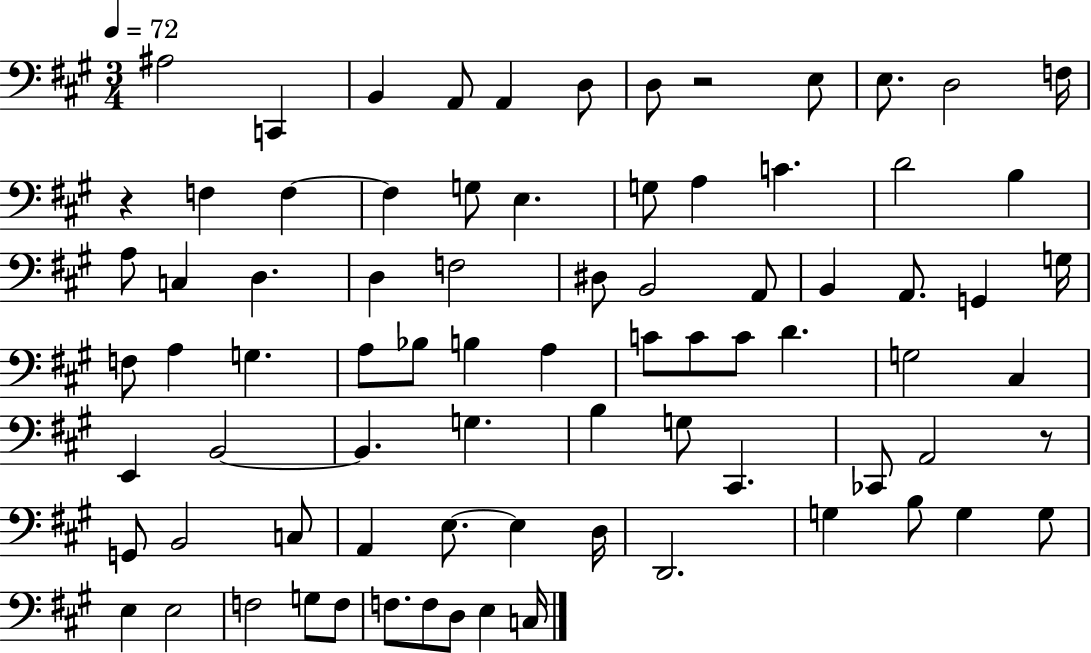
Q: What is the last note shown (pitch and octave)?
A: C3